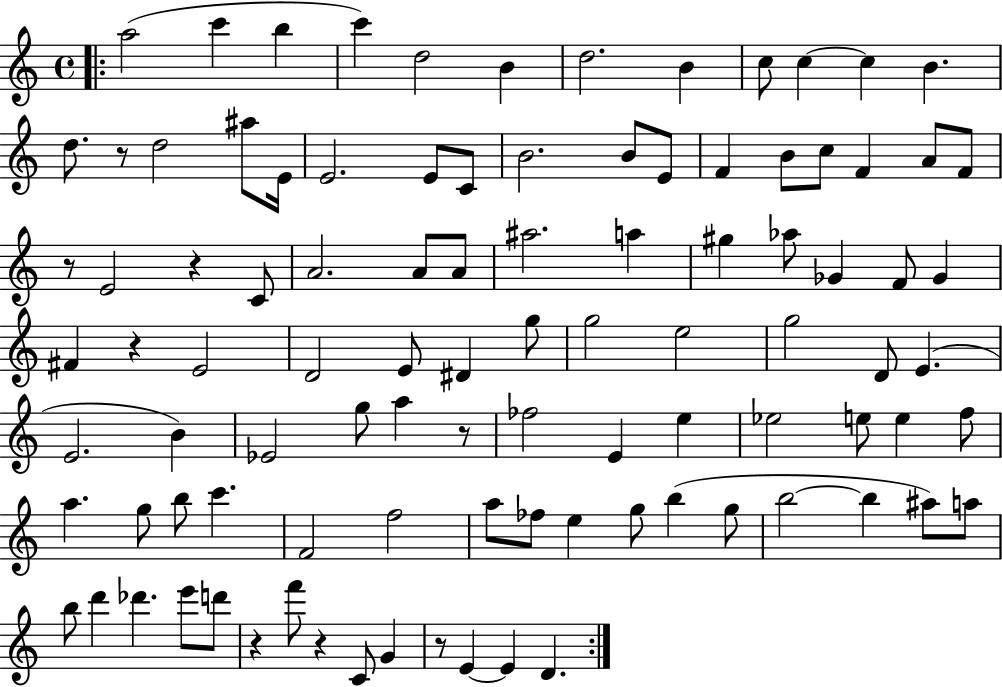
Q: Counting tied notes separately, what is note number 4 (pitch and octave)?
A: C6